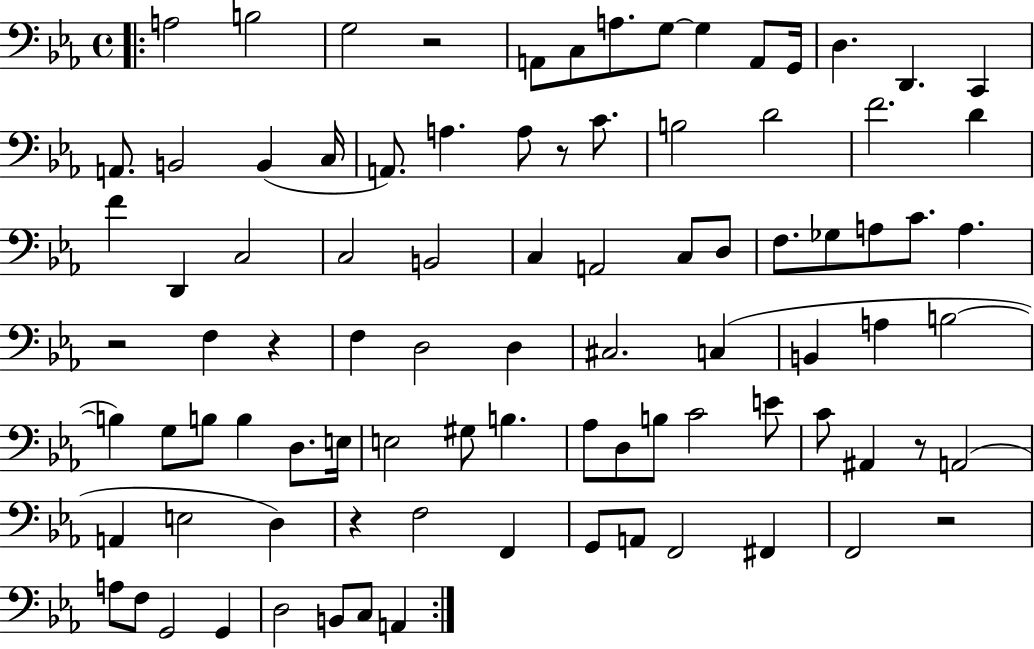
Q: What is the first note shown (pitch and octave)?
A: A3